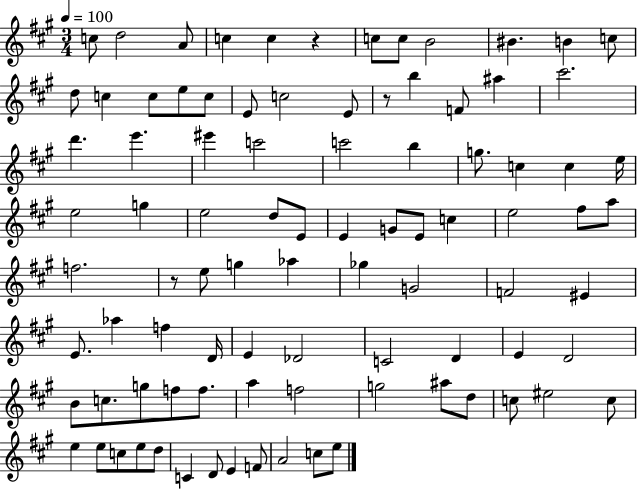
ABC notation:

X:1
T:
M:3/4
L:1/8
Q:1/4=100
K:A
=c d4 A | =c2 =c2 z2 | =c =c B4 | ^B3 =B2 =c |
d =c2 =c e =c | E =c4 E | z b2 =F ^a2 | c'6 |
d'3 e'3 | ^e'2 =c'4 | =c'4 b2 | =g3/2 =c2 =c2 e/2 |
e4 =g2 | e4 d E | E2 =G E =c2 | e4 f a |
=f6 | z e =g2 _a2 | _g2 =G4 | =F4 ^E2 |
E3/2 _a2 =f2 D/2 | E2 _D4 | =C4 D2 | E2 D4 |
B =c3/2 =g =f =f3/2 | a2 =f4 | =g4 ^a d | =c ^e4 =c |
e2 e =c e d | =C2 D E2 =F | A4 =c e |]